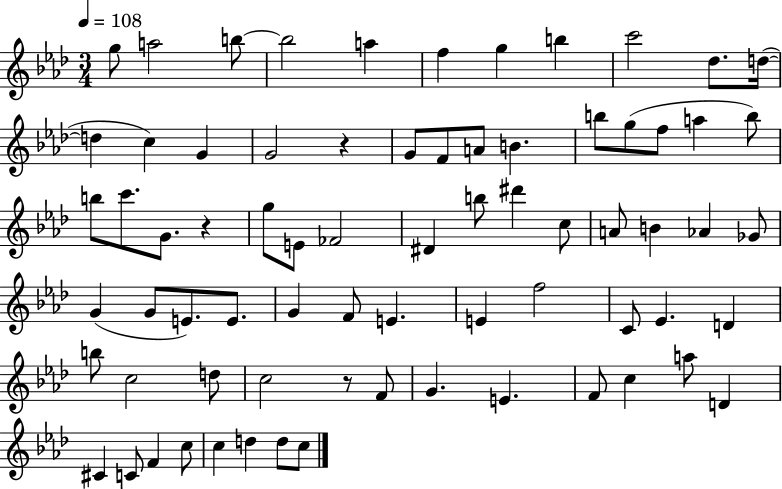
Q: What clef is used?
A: treble